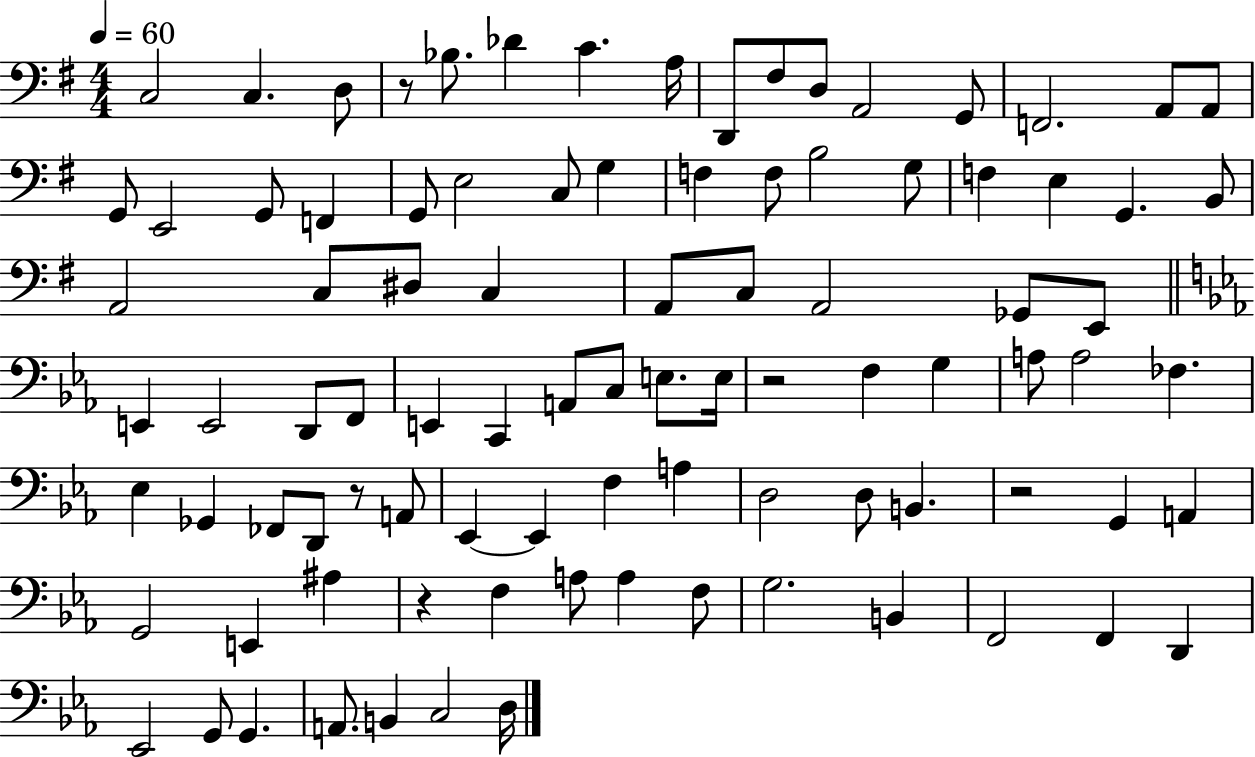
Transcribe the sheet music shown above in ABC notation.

X:1
T:
M:4/4
L:1/8
Q:1/4=60
K:G clef=bass
C,4 C,3 D, | z _B,3/2 _D2 C3 A,/2 | D,, F, D, A,,4 G,, | =F,,6 A,, A,, |
G,, E,,4 G,, =F,,2 | G,, E,4 C, G,2 | =F,2 =F, B,4 G, | =F,2 E,2 G,,3 B,, |
A,,4 C, ^D, C,2 | A,, C, A,,4 _G,, E,, ||
K:Eb clef=bass
=E,,2 =E,,4 D,, F,, | =E,,2 C,,2 =A,, C, =E,3/2 =E,/2 | z4 F,2 G,2 | =A, =A,4 _F,3 |
E,2 _G,,2 _F,, D,, z =A,, | E,,2- E,,2 F,2 =A,2 | D,4 D, =B,,3 | z4 G,,2 =A,,2 |
G,,4 =E,,2 ^A,2 | z2 F,2 =A, =A,2 F, | G,6 =B,,2 | F,,4 F,,2 D,,2 |
E,,4 G,, G,,3 | =A,,3/2 =B,,2 C,4 D,/2 |]